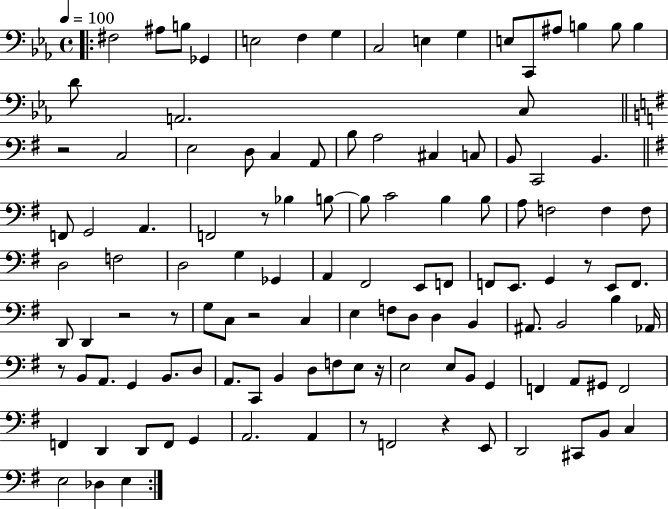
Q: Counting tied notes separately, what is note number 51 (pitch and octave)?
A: A2